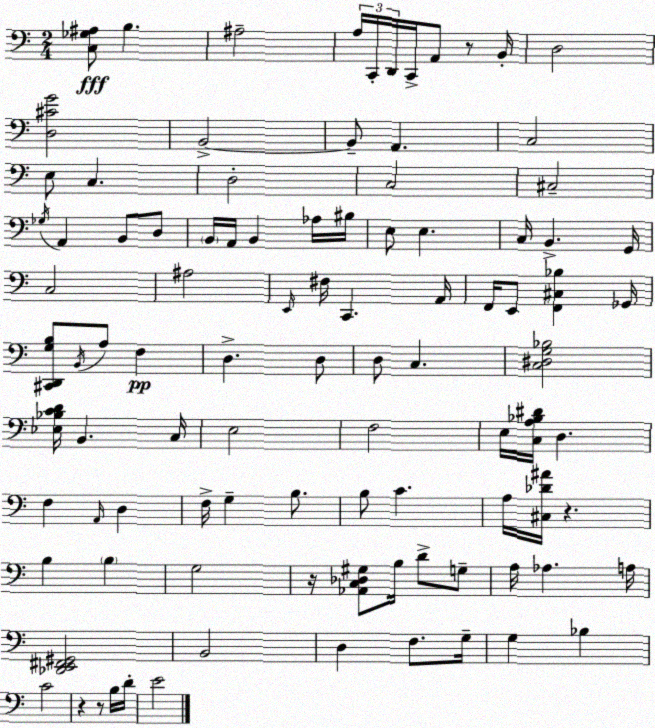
X:1
T:
M:2/4
L:1/8
K:Am clef=bass
!fff![C,_G,^A,] B,3 | !tenuto!^A,4 | (3A,/2 .C,,/2 D,,/2 !accent!C,,/2 A,, z .B,,/2 | D,4 |
[D,^CG]4 | !accent!B,,4- | !tenuto!B,, A,,3 | C,4 |
E, C,3 | .D,4 | C,4 | !tenuto!^C,4 |
{/_G,/2} A,,2 B,, D, | B,,/2 A,,/2 B,,2 _A,/2 ^B,/2 | E, E,3 | C,/2 !accent!B,,3 G,,/2 |
C,4 | ^A,4 | {E,,/2} ^F,/2 C,,3 A,,/2 | F,,/2 E,, [F,,^C,_B,]2 _G,,/2 |
[^C,,D,,G,B,] {/B,,/2} A, !pp!F,2 | !accent!D,3 D, | D, C,3 | [C,^D,G,_B,]4 |
[_E,_B,CD]/2 =B,,3 C,/2 | E,4 | F,4 | E,/2 [C,A,_B,^D]/2 =D,3 |
F,2 {A,,/2} D,2 | !accent!F,/2 !tenuto!G,2 B,3/2 | B, C3 | A,/2 [^C,_D^A]/2 z3 |
B,2 B,2 | G,4 | z/2 [_A,,C,_D,^G,] B,/2 !accent!=D !tenuto!=G, | A,/2 _A,3 =A,/2 |
[_D,,E,,^F,,^G,,]4 | B,,4 | D,2 F,3/2 !tenuto!G,/2 | G,2 _B,2 |
C4 | z2 z B,/2 .D/2 | E4 |]